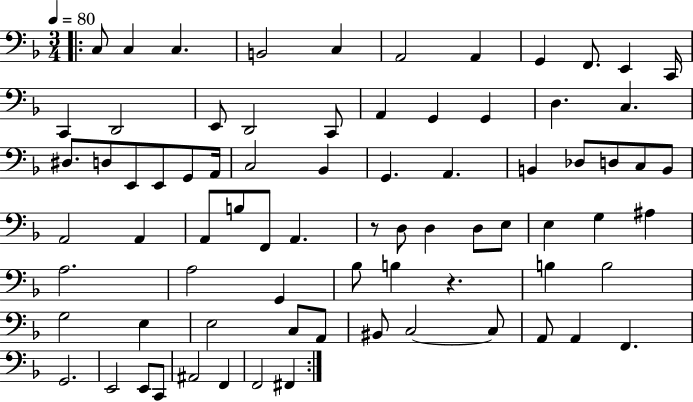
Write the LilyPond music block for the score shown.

{
  \clef bass
  \numericTimeSignature
  \time 3/4
  \key f \major
  \tempo 4 = 80
  \repeat volta 2 { \bar ".|:" c8 c4 c4. | b,2 c4 | a,2 a,4 | g,4 f,8. e,4 c,16 | \break c,4 d,2 | e,8 d,2 c,8 | a,4 g,4 g,4 | d4. c4. | \break dis8. d8 e,8 e,8 g,8 a,16 | c2 bes,4 | g,4. a,4. | b,4 des8 d8 c8 b,8 | \break a,2 a,4 | a,8 b8 f,8 a,4. | r8 d8 d4 d8 e8 | e4 g4 ais4 | \break a2. | a2 g,4 | bes8 b4 r4. | b4 b2 | \break g2 e4 | e2 c8 a,8 | bis,8 c2~ c8 | a,8 a,4 f,4. | \break g,2. | e,2 e,8 c,8 | ais,2 f,4 | f,2 fis,4 | \break }
}